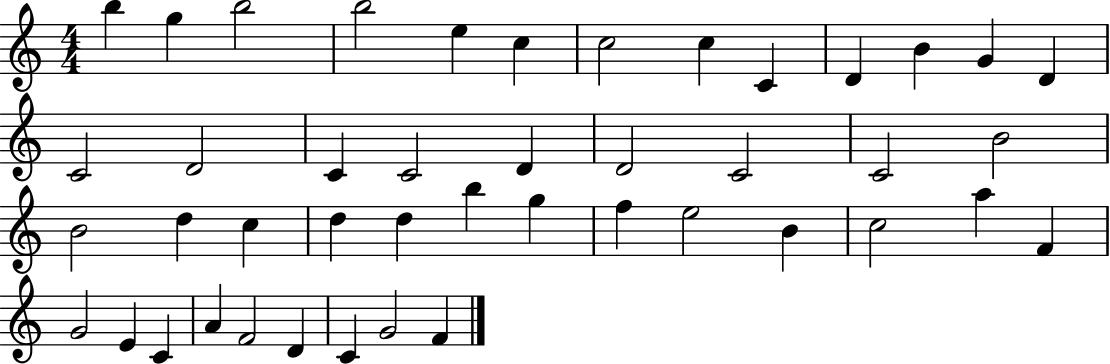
B5/q G5/q B5/h B5/h E5/q C5/q C5/h C5/q C4/q D4/q B4/q G4/q D4/q C4/h D4/h C4/q C4/h D4/q D4/h C4/h C4/h B4/h B4/h D5/q C5/q D5/q D5/q B5/q G5/q F5/q E5/h B4/q C5/h A5/q F4/q G4/h E4/q C4/q A4/q F4/h D4/q C4/q G4/h F4/q